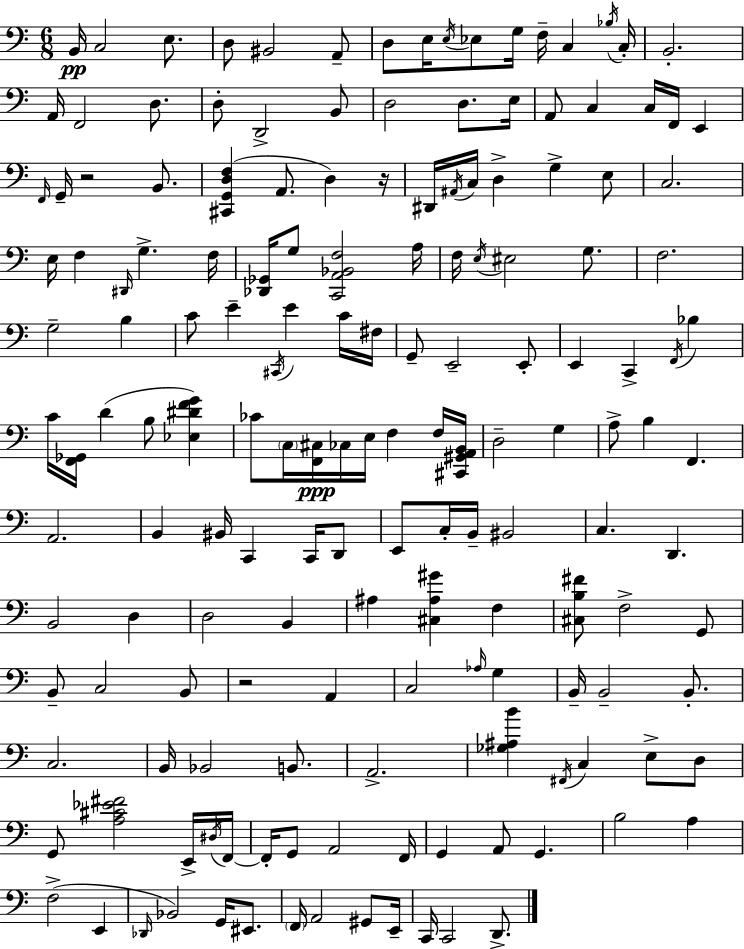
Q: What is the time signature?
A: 6/8